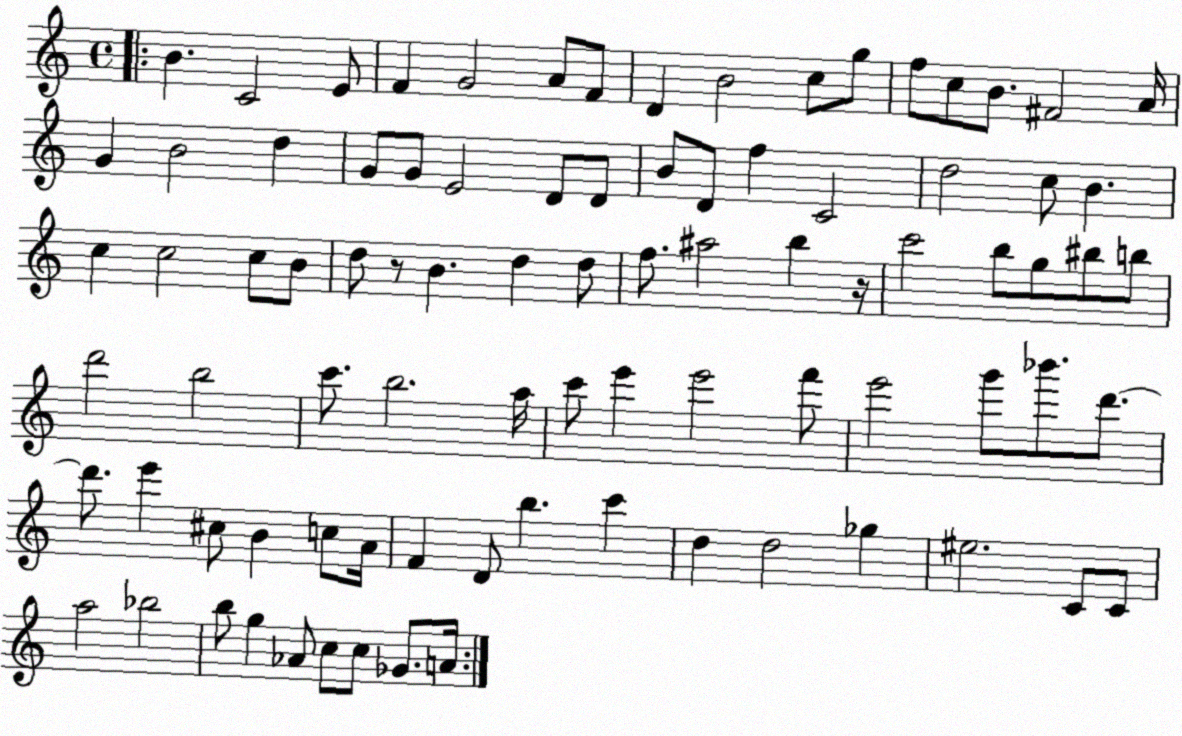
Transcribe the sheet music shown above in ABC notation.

X:1
T:
M:C
L:1/8
K:C
|: B3 C4 E | F2 G4 A F | D2 B4 c g | f c B3/2 ^F4 A/2 |
G2 B4 d2 | G G E4 D D | B D f2 C4 | d4 c B3 |
c2 c4 c B | d z B3 d2 d | f3/2 ^a4 b2 z/2 | c'4 b g ^b =b |
d'4 b4 | c'3/2 b6 a/2 | c' e'2 e'4 f' | e'4 g' _b'3/2 d'3/2- |
d'3/2 e'2 ^c B2 =c A/2 | F2 D b3 c'2 | d2 d4 _g2 | ^e6 C C |
a4 _b4 | b g2 _A c c _G3/2 =A/2 :|